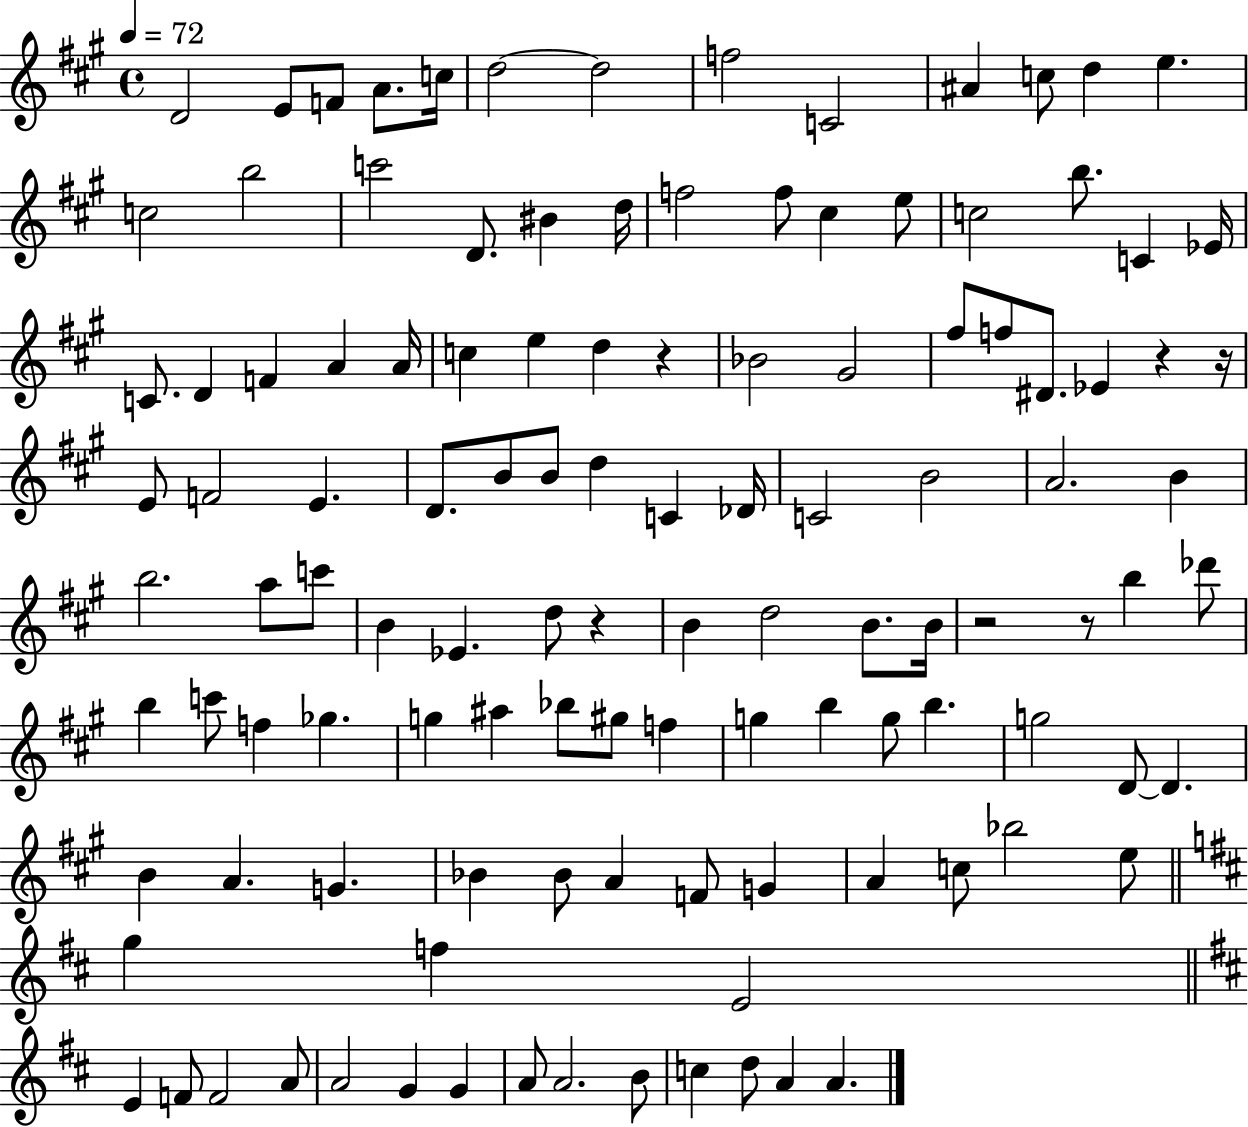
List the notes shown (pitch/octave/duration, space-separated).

D4/h E4/e F4/e A4/e. C5/s D5/h D5/h F5/h C4/h A#4/q C5/e D5/q E5/q. C5/h B5/h C6/h D4/e. B#4/q D5/s F5/h F5/e C#5/q E5/e C5/h B5/e. C4/q Eb4/s C4/e. D4/q F4/q A4/q A4/s C5/q E5/q D5/q R/q Bb4/h G#4/h F#5/e F5/e D#4/e. Eb4/q R/q R/s E4/e F4/h E4/q. D4/e. B4/e B4/e D5/q C4/q Db4/s C4/h B4/h A4/h. B4/q B5/h. A5/e C6/e B4/q Eb4/q. D5/e R/q B4/q D5/h B4/e. B4/s R/h R/e B5/q Db6/e B5/q C6/e F5/q Gb5/q. G5/q A#5/q Bb5/e G#5/e F5/q G5/q B5/q G5/e B5/q. G5/h D4/e D4/q. B4/q A4/q. G4/q. Bb4/q Bb4/e A4/q F4/e G4/q A4/q C5/e Bb5/h E5/e G5/q F5/q E4/h E4/q F4/e F4/h A4/e A4/h G4/q G4/q A4/e A4/h. B4/e C5/q D5/e A4/q A4/q.